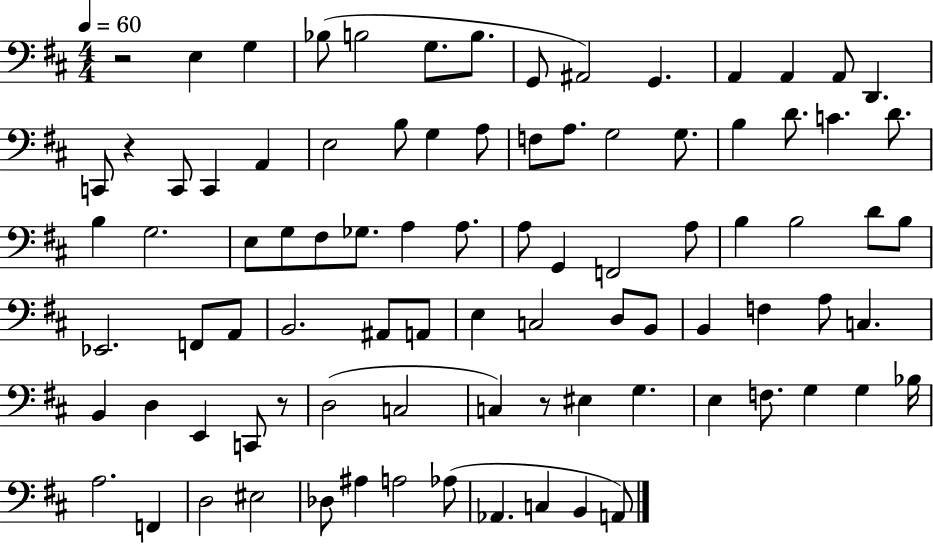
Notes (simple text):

R/h E3/q G3/q Bb3/e B3/h G3/e. B3/e. G2/e A#2/h G2/q. A2/q A2/q A2/e D2/q. C2/e R/q C2/e C2/q A2/q E3/h B3/e G3/q A3/e F3/e A3/e. G3/h G3/e. B3/q D4/e. C4/q. D4/e. B3/q G3/h. E3/e G3/e F#3/e Gb3/e. A3/q A3/e. A3/e G2/q F2/h A3/e B3/q B3/h D4/e B3/e Eb2/h. F2/e A2/e B2/h. A#2/e A2/e E3/q C3/h D3/e B2/e B2/q F3/q A3/e C3/q. B2/q D3/q E2/q C2/e R/e D3/h C3/h C3/q R/e E#3/q G3/q. E3/q F3/e. G3/q G3/q Bb3/s A3/h. F2/q D3/h E#3/h Db3/e A#3/q A3/h Ab3/e Ab2/q. C3/q B2/q A2/e